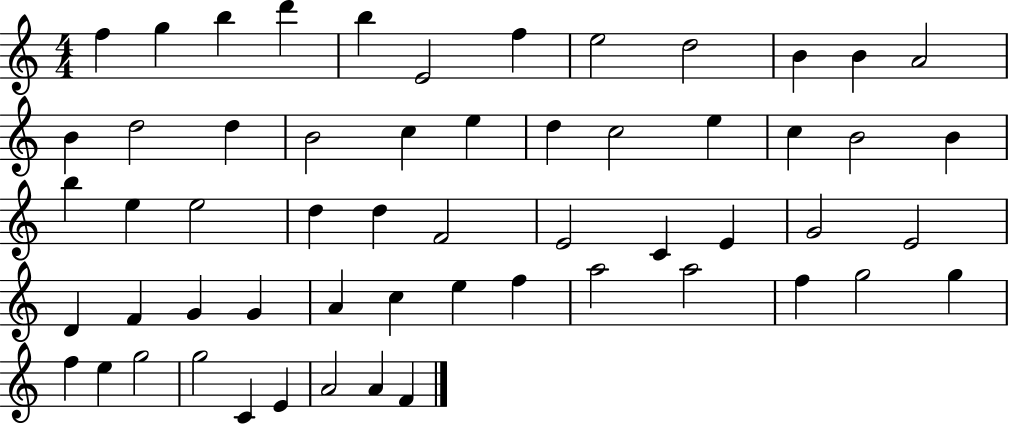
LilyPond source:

{
  \clef treble
  \numericTimeSignature
  \time 4/4
  \key c \major
  f''4 g''4 b''4 d'''4 | b''4 e'2 f''4 | e''2 d''2 | b'4 b'4 a'2 | \break b'4 d''2 d''4 | b'2 c''4 e''4 | d''4 c''2 e''4 | c''4 b'2 b'4 | \break b''4 e''4 e''2 | d''4 d''4 f'2 | e'2 c'4 e'4 | g'2 e'2 | \break d'4 f'4 g'4 g'4 | a'4 c''4 e''4 f''4 | a''2 a''2 | f''4 g''2 g''4 | \break f''4 e''4 g''2 | g''2 c'4 e'4 | a'2 a'4 f'4 | \bar "|."
}